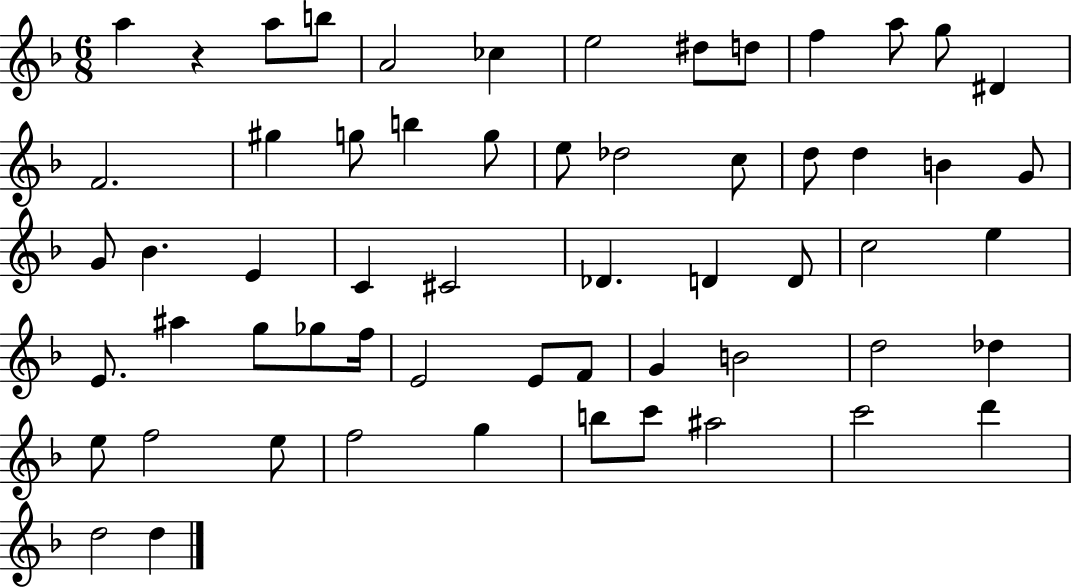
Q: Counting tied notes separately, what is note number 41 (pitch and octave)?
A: E4